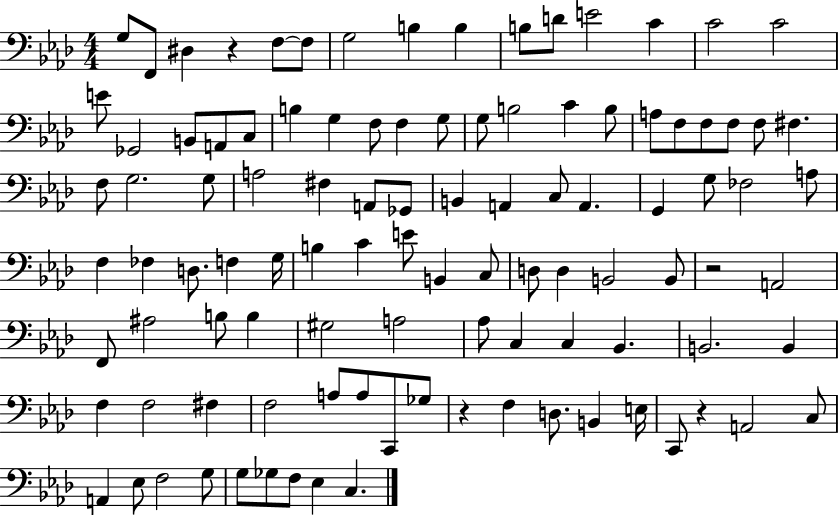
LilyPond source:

{
  \clef bass
  \numericTimeSignature
  \time 4/4
  \key aes \major
  g8 f,8 dis4 r4 f8~ f8 | g2 b4 b4 | b8 d'8 e'2 c'4 | c'2 c'2 | \break e'8 ges,2 b,8 a,8 c8 | b4 g4 f8 f4 g8 | g8 b2 c'4 b8 | a8 f8 f8 f8 f8 fis4. | \break f8 g2. g8 | a2 fis4 a,8 ges,8 | b,4 a,4 c8 a,4. | g,4 g8 fes2 a8 | \break f4 fes4 d8. f4 g16 | b4 c'4 e'8 b,4 c8 | d8 d4 b,2 b,8 | r2 a,2 | \break f,8 ais2 b8 b4 | gis2 a2 | aes8 c4 c4 bes,4. | b,2. b,4 | \break f4 f2 fis4 | f2 a8 a8 c,8 ges8 | r4 f4 d8. b,4 e16 | c,8 r4 a,2 c8 | \break a,4 ees8 f2 g8 | g8 ges8 f8 ees4 c4. | \bar "|."
}